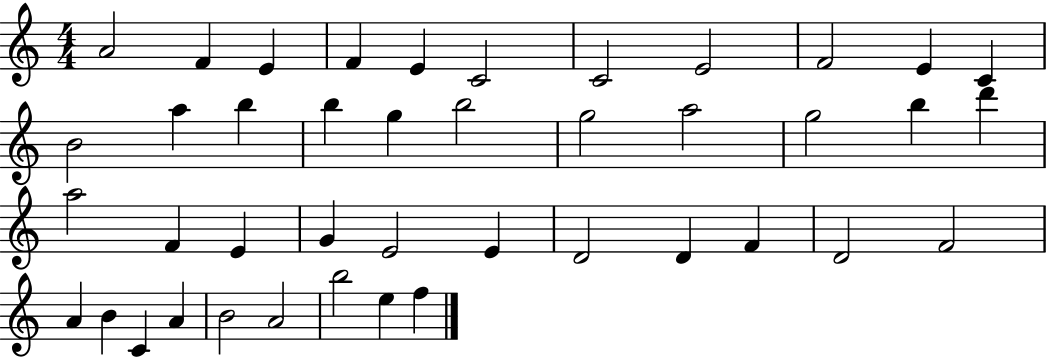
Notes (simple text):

A4/h F4/q E4/q F4/q E4/q C4/h C4/h E4/h F4/h E4/q C4/q B4/h A5/q B5/q B5/q G5/q B5/h G5/h A5/h G5/h B5/q D6/q A5/h F4/q E4/q G4/q E4/h E4/q D4/h D4/q F4/q D4/h F4/h A4/q B4/q C4/q A4/q B4/h A4/h B5/h E5/q F5/q